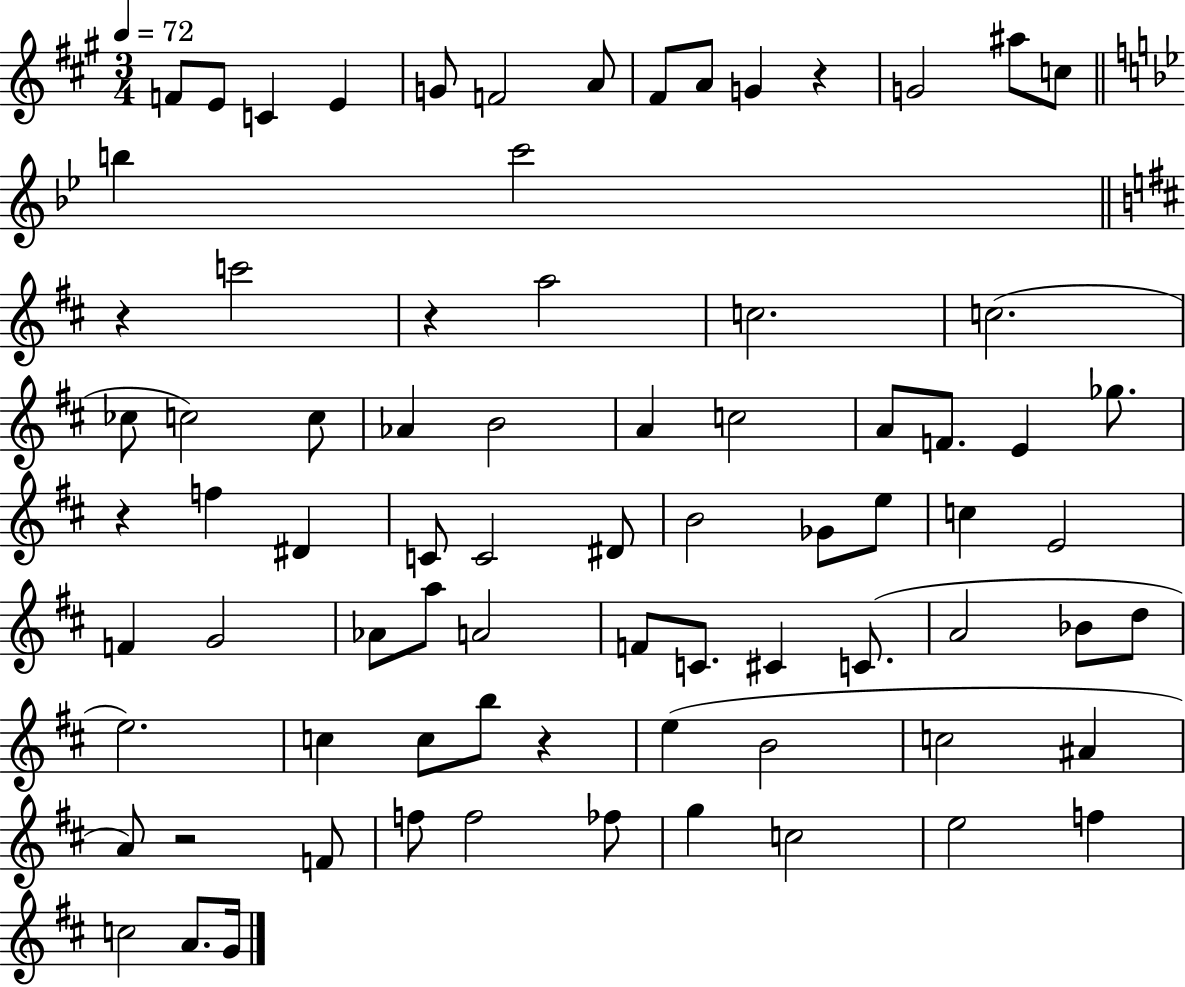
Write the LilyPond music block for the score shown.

{
  \clef treble
  \numericTimeSignature
  \time 3/4
  \key a \major
  \tempo 4 = 72
  f'8 e'8 c'4 e'4 | g'8 f'2 a'8 | fis'8 a'8 g'4 r4 | g'2 ais''8 c''8 | \break \bar "||" \break \key g \minor b''4 c'''2 | \bar "||" \break \key b \minor r4 c'''2 | r4 a''2 | c''2. | c''2.( | \break ces''8 c''2) c''8 | aes'4 b'2 | a'4 c''2 | a'8 f'8. e'4 ges''8. | \break r4 f''4 dis'4 | c'8 c'2 dis'8 | b'2 ges'8 e''8 | c''4 e'2 | \break f'4 g'2 | aes'8 a''8 a'2 | f'8 c'8. cis'4 c'8.( | a'2 bes'8 d''8 | \break e''2.) | c''4 c''8 b''8 r4 | e''4( b'2 | c''2 ais'4 | \break a'8) r2 f'8 | f''8 f''2 fes''8 | g''4 c''2 | e''2 f''4 | \break c''2 a'8. g'16 | \bar "|."
}